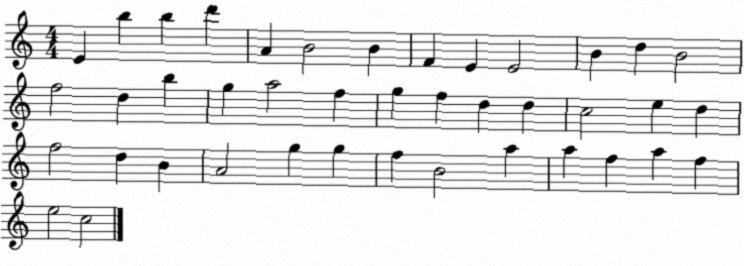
X:1
T:
M:4/4
L:1/8
K:C
E2 b2 b2 d'2 | A2 B4 B2 | F2 E2 E4 | B2 d2 B4 |
f4 d2 b2 | g2 a4 f2 | g2 f2 d2 d2 | c4 e2 d2 |
f4 d2 B2 | A4 g2 g2 | f2 B4 a2 | a2 f2 a2 f2 |
e4 c4 |]